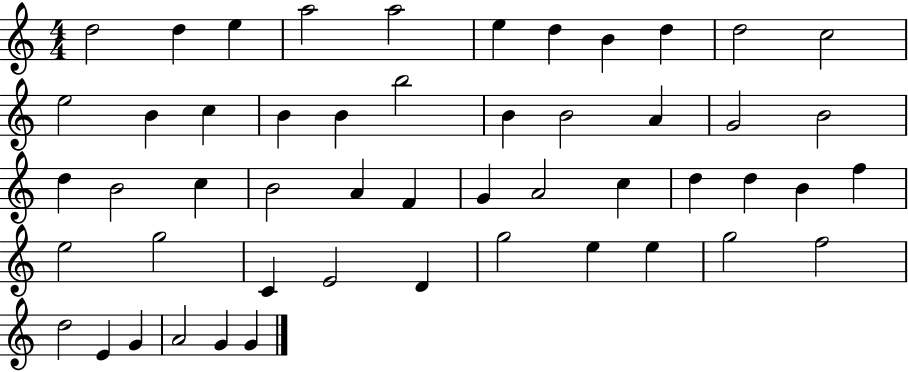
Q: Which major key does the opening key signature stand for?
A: C major